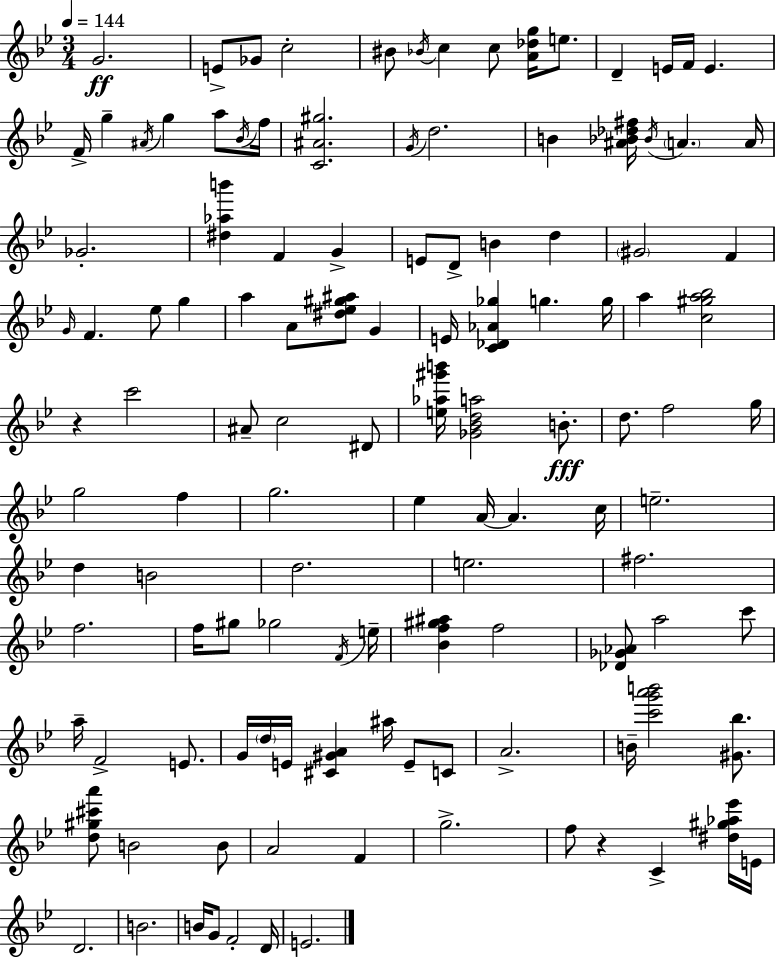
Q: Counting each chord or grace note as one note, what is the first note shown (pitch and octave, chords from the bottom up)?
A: G4